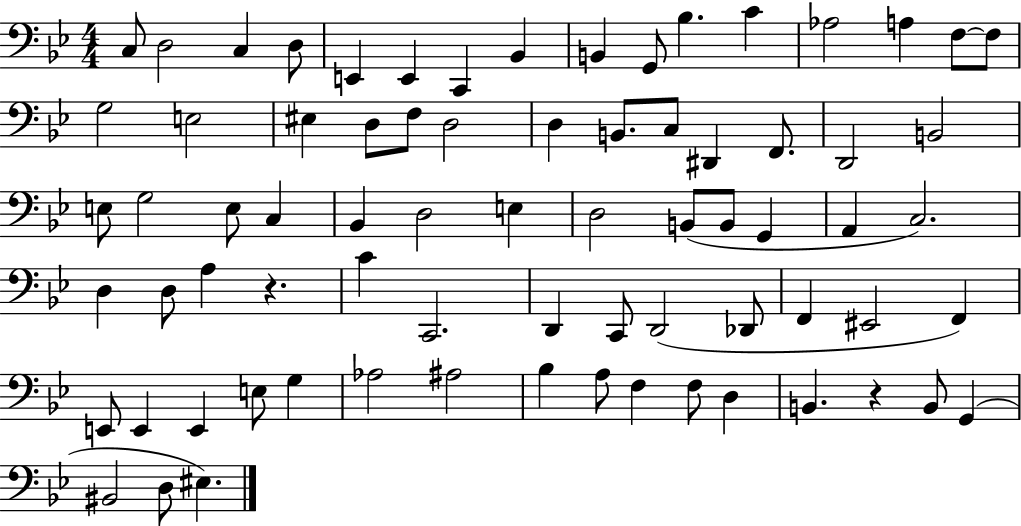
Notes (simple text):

C3/e D3/h C3/q D3/e E2/q E2/q C2/q Bb2/q B2/q G2/e Bb3/q. C4/q Ab3/h A3/q F3/e F3/e G3/h E3/h E#3/q D3/e F3/e D3/h D3/q B2/e. C3/e D#2/q F2/e. D2/h B2/h E3/e G3/h E3/e C3/q Bb2/q D3/h E3/q D3/h B2/e B2/e G2/q A2/q C3/h. D3/q D3/e A3/q R/q. C4/q C2/h. D2/q C2/e D2/h Db2/e F2/q E#2/h F2/q E2/e E2/q E2/q E3/e G3/q Ab3/h A#3/h Bb3/q A3/e F3/q F3/e D3/q B2/q. R/q B2/e G2/q B#2/h D3/e E#3/q.